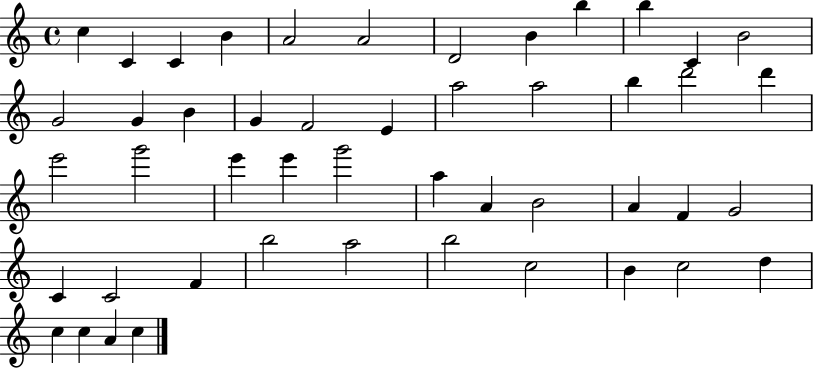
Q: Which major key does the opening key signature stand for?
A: C major